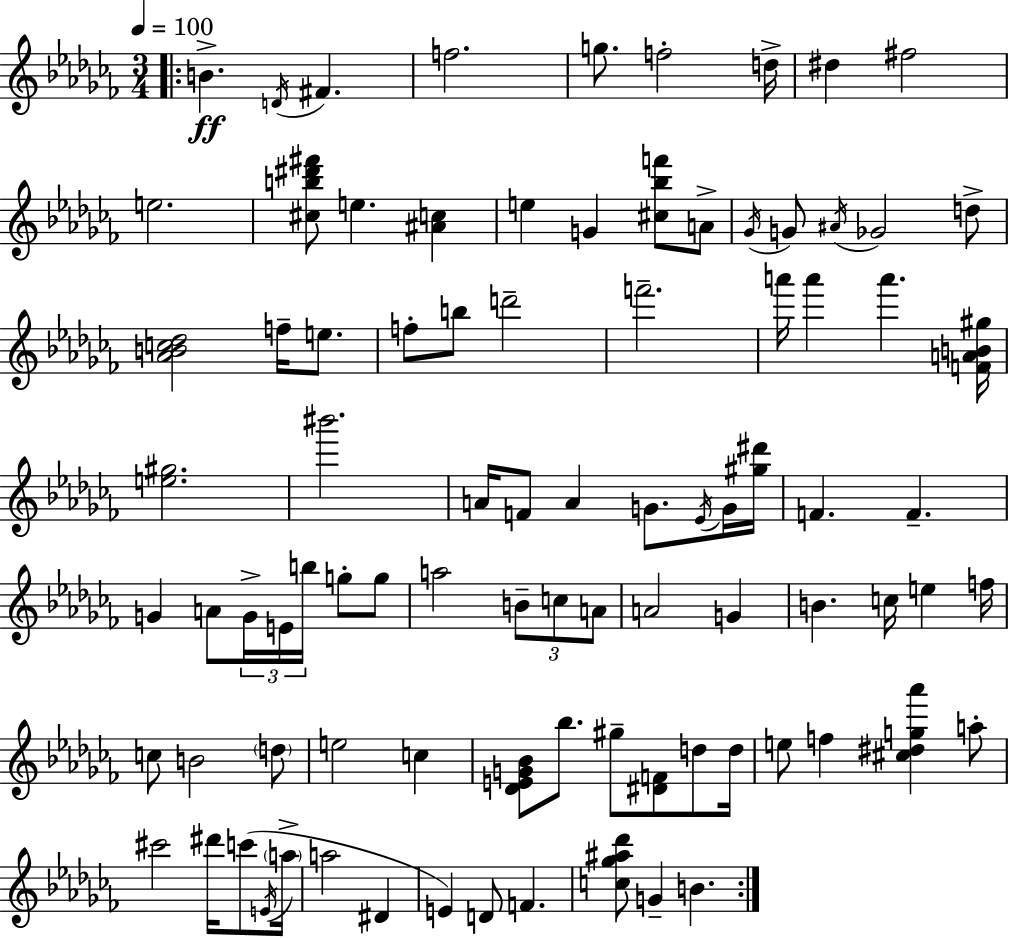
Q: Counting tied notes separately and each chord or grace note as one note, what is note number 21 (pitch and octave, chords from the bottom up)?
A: Gb4